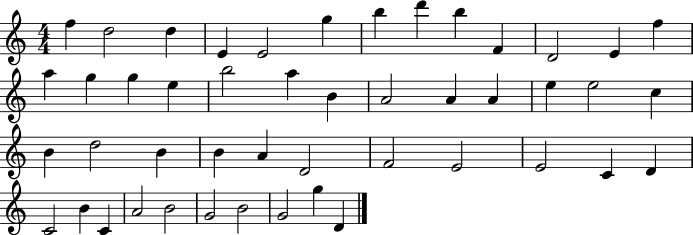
F5/q D5/h D5/q E4/q E4/h G5/q B5/q D6/q B5/q F4/q D4/h E4/q F5/q A5/q G5/q G5/q E5/q B5/h A5/q B4/q A4/h A4/q A4/q E5/q E5/h C5/q B4/q D5/h B4/q B4/q A4/q D4/h F4/h E4/h E4/h C4/q D4/q C4/h B4/q C4/q A4/h B4/h G4/h B4/h G4/h G5/q D4/q